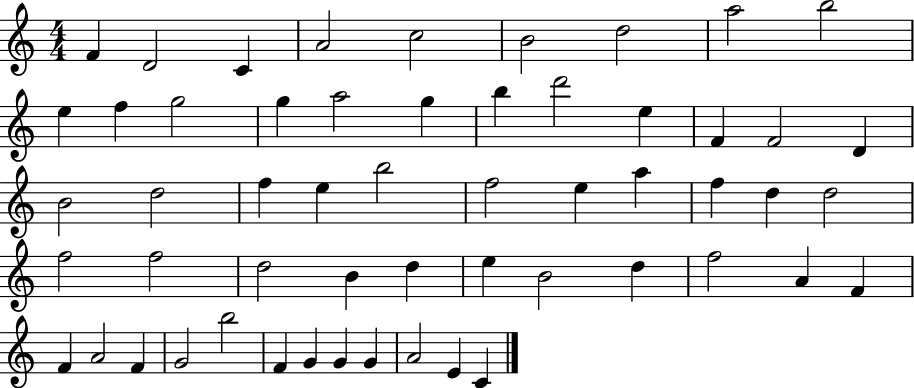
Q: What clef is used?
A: treble